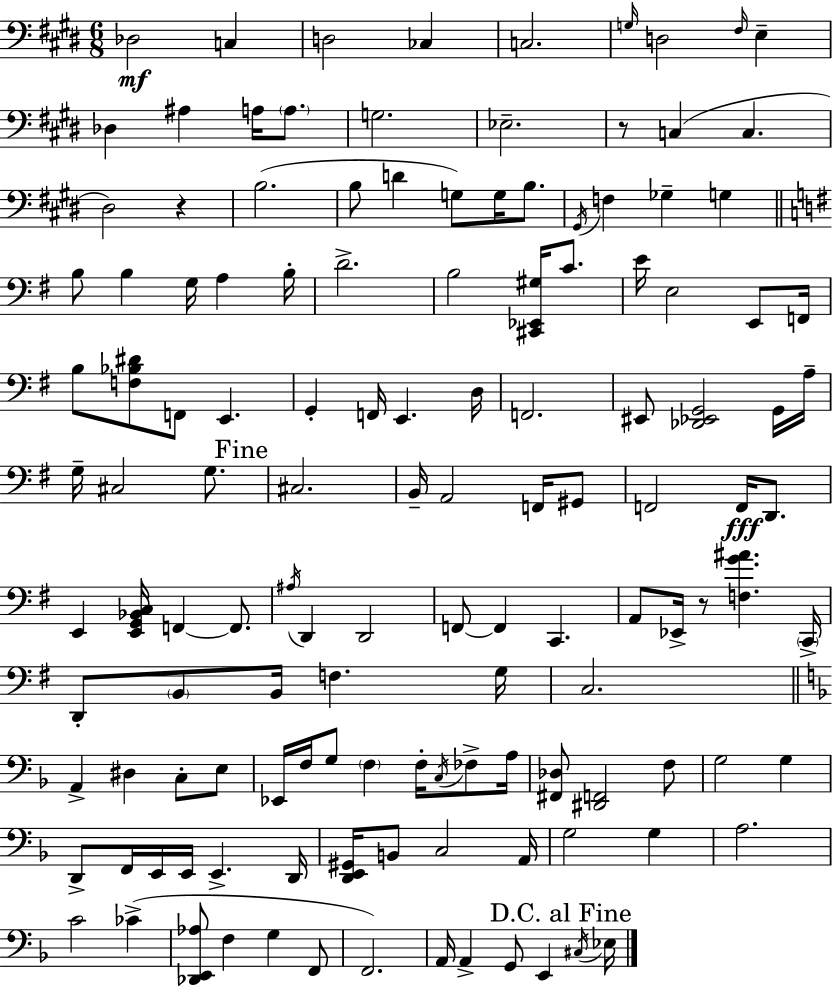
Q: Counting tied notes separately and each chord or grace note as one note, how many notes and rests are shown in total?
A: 131